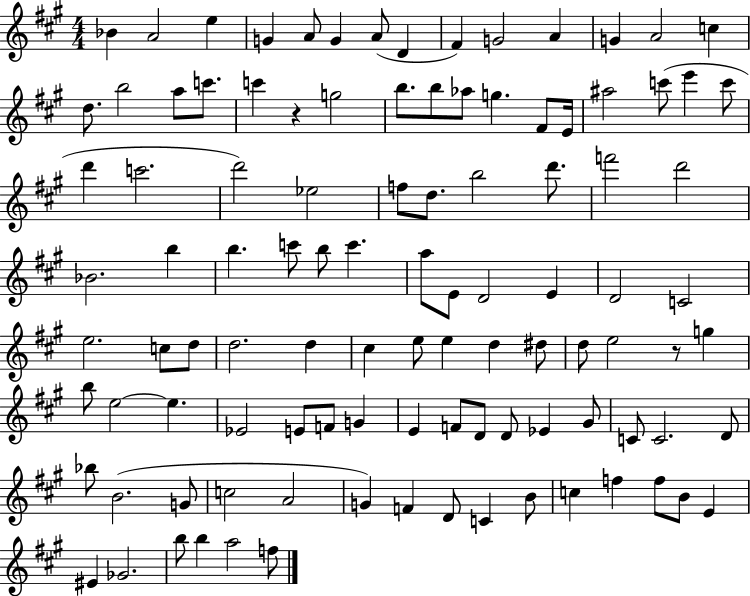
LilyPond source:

{
  \clef treble
  \numericTimeSignature
  \time 4/4
  \key a \major
  bes'4 a'2 e''4 | g'4 a'8 g'4 a'8( d'4 | fis'4) g'2 a'4 | g'4 a'2 c''4 | \break d''8. b''2 a''8 c'''8. | c'''4 r4 g''2 | b''8. b''8 aes''8 g''4. fis'8 e'16 | ais''2 c'''8( e'''4 c'''8 | \break d'''4 c'''2. | d'''2) ees''2 | f''8 d''8. b''2 d'''8. | f'''2 d'''2 | \break bes'2. b''4 | b''4. c'''8 b''8 c'''4. | a''8 e'8 d'2 e'4 | d'2 c'2 | \break e''2. c''8 d''8 | d''2. d''4 | cis''4 e''8 e''4 d''4 dis''8 | d''8 e''2 r8 g''4 | \break b''8 e''2~ e''4. | ees'2 e'8 f'8 g'4 | e'4 f'8 d'8 d'8 ees'4 gis'8 | c'8 c'2. d'8 | \break bes''8 b'2.( g'8 | c''2 a'2 | g'4) f'4 d'8 c'4 b'8 | c''4 f''4 f''8 b'8 e'4 | \break eis'4 ges'2. | b''8 b''4 a''2 f''8 | \bar "|."
}